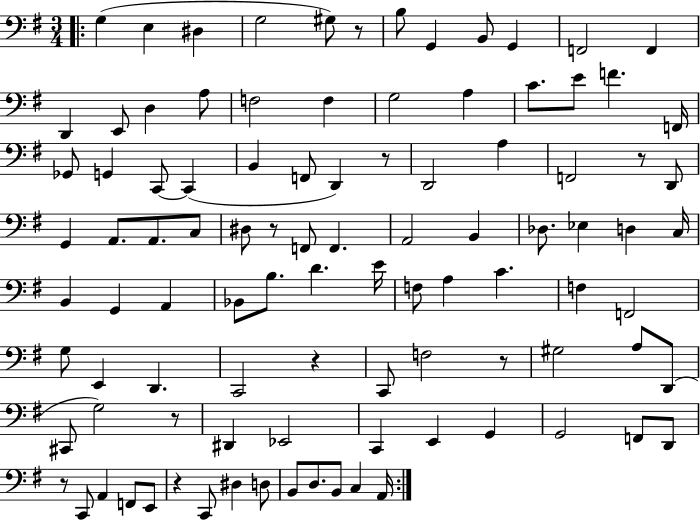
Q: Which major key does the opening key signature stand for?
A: G major